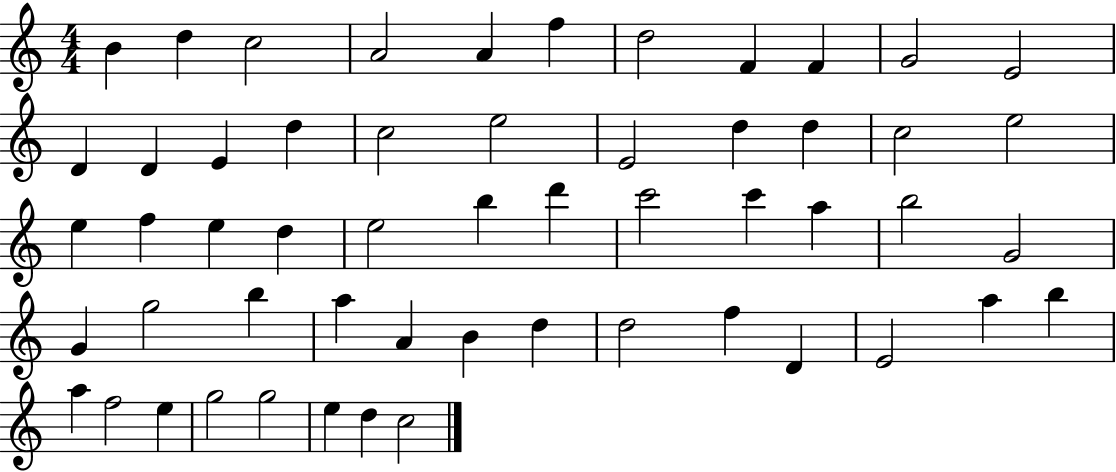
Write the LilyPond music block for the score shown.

{
  \clef treble
  \numericTimeSignature
  \time 4/4
  \key c \major
  b'4 d''4 c''2 | a'2 a'4 f''4 | d''2 f'4 f'4 | g'2 e'2 | \break d'4 d'4 e'4 d''4 | c''2 e''2 | e'2 d''4 d''4 | c''2 e''2 | \break e''4 f''4 e''4 d''4 | e''2 b''4 d'''4 | c'''2 c'''4 a''4 | b''2 g'2 | \break g'4 g''2 b''4 | a''4 a'4 b'4 d''4 | d''2 f''4 d'4 | e'2 a''4 b''4 | \break a''4 f''2 e''4 | g''2 g''2 | e''4 d''4 c''2 | \bar "|."
}